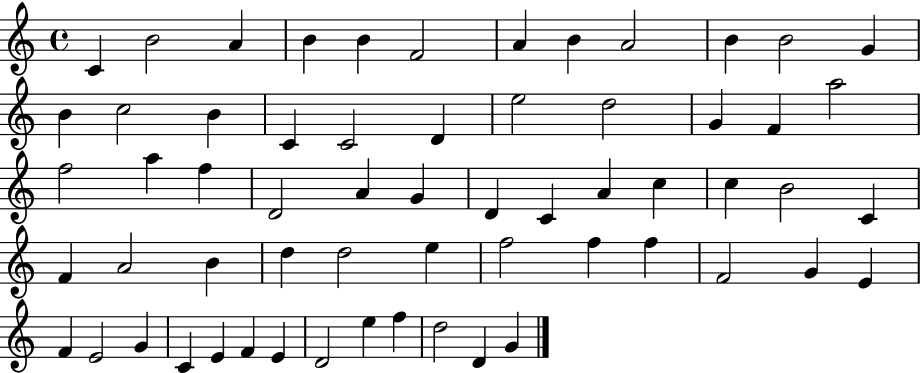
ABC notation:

X:1
T:
M:C
L:1/8
K:C
C2 B4 A2 | B2 B2 F4 | A2 B2 A4 | B2 B4 G2 |
B2 c4 B2 | C2 C4 D2 | e4 d4 | G2 F2 a4 |
f4 a2 f2 | D4 A2 G2 | D2 C2 A2 c2 | c2 B4 C2 |
F2 A4 B2 | d2 d4 e2 | f4 f2 f2 | F4 G2 E2 |
F2 E4 G2 | C2 E2 F2 E2 | D4 e2 f2 | d4 D2 G2 |]